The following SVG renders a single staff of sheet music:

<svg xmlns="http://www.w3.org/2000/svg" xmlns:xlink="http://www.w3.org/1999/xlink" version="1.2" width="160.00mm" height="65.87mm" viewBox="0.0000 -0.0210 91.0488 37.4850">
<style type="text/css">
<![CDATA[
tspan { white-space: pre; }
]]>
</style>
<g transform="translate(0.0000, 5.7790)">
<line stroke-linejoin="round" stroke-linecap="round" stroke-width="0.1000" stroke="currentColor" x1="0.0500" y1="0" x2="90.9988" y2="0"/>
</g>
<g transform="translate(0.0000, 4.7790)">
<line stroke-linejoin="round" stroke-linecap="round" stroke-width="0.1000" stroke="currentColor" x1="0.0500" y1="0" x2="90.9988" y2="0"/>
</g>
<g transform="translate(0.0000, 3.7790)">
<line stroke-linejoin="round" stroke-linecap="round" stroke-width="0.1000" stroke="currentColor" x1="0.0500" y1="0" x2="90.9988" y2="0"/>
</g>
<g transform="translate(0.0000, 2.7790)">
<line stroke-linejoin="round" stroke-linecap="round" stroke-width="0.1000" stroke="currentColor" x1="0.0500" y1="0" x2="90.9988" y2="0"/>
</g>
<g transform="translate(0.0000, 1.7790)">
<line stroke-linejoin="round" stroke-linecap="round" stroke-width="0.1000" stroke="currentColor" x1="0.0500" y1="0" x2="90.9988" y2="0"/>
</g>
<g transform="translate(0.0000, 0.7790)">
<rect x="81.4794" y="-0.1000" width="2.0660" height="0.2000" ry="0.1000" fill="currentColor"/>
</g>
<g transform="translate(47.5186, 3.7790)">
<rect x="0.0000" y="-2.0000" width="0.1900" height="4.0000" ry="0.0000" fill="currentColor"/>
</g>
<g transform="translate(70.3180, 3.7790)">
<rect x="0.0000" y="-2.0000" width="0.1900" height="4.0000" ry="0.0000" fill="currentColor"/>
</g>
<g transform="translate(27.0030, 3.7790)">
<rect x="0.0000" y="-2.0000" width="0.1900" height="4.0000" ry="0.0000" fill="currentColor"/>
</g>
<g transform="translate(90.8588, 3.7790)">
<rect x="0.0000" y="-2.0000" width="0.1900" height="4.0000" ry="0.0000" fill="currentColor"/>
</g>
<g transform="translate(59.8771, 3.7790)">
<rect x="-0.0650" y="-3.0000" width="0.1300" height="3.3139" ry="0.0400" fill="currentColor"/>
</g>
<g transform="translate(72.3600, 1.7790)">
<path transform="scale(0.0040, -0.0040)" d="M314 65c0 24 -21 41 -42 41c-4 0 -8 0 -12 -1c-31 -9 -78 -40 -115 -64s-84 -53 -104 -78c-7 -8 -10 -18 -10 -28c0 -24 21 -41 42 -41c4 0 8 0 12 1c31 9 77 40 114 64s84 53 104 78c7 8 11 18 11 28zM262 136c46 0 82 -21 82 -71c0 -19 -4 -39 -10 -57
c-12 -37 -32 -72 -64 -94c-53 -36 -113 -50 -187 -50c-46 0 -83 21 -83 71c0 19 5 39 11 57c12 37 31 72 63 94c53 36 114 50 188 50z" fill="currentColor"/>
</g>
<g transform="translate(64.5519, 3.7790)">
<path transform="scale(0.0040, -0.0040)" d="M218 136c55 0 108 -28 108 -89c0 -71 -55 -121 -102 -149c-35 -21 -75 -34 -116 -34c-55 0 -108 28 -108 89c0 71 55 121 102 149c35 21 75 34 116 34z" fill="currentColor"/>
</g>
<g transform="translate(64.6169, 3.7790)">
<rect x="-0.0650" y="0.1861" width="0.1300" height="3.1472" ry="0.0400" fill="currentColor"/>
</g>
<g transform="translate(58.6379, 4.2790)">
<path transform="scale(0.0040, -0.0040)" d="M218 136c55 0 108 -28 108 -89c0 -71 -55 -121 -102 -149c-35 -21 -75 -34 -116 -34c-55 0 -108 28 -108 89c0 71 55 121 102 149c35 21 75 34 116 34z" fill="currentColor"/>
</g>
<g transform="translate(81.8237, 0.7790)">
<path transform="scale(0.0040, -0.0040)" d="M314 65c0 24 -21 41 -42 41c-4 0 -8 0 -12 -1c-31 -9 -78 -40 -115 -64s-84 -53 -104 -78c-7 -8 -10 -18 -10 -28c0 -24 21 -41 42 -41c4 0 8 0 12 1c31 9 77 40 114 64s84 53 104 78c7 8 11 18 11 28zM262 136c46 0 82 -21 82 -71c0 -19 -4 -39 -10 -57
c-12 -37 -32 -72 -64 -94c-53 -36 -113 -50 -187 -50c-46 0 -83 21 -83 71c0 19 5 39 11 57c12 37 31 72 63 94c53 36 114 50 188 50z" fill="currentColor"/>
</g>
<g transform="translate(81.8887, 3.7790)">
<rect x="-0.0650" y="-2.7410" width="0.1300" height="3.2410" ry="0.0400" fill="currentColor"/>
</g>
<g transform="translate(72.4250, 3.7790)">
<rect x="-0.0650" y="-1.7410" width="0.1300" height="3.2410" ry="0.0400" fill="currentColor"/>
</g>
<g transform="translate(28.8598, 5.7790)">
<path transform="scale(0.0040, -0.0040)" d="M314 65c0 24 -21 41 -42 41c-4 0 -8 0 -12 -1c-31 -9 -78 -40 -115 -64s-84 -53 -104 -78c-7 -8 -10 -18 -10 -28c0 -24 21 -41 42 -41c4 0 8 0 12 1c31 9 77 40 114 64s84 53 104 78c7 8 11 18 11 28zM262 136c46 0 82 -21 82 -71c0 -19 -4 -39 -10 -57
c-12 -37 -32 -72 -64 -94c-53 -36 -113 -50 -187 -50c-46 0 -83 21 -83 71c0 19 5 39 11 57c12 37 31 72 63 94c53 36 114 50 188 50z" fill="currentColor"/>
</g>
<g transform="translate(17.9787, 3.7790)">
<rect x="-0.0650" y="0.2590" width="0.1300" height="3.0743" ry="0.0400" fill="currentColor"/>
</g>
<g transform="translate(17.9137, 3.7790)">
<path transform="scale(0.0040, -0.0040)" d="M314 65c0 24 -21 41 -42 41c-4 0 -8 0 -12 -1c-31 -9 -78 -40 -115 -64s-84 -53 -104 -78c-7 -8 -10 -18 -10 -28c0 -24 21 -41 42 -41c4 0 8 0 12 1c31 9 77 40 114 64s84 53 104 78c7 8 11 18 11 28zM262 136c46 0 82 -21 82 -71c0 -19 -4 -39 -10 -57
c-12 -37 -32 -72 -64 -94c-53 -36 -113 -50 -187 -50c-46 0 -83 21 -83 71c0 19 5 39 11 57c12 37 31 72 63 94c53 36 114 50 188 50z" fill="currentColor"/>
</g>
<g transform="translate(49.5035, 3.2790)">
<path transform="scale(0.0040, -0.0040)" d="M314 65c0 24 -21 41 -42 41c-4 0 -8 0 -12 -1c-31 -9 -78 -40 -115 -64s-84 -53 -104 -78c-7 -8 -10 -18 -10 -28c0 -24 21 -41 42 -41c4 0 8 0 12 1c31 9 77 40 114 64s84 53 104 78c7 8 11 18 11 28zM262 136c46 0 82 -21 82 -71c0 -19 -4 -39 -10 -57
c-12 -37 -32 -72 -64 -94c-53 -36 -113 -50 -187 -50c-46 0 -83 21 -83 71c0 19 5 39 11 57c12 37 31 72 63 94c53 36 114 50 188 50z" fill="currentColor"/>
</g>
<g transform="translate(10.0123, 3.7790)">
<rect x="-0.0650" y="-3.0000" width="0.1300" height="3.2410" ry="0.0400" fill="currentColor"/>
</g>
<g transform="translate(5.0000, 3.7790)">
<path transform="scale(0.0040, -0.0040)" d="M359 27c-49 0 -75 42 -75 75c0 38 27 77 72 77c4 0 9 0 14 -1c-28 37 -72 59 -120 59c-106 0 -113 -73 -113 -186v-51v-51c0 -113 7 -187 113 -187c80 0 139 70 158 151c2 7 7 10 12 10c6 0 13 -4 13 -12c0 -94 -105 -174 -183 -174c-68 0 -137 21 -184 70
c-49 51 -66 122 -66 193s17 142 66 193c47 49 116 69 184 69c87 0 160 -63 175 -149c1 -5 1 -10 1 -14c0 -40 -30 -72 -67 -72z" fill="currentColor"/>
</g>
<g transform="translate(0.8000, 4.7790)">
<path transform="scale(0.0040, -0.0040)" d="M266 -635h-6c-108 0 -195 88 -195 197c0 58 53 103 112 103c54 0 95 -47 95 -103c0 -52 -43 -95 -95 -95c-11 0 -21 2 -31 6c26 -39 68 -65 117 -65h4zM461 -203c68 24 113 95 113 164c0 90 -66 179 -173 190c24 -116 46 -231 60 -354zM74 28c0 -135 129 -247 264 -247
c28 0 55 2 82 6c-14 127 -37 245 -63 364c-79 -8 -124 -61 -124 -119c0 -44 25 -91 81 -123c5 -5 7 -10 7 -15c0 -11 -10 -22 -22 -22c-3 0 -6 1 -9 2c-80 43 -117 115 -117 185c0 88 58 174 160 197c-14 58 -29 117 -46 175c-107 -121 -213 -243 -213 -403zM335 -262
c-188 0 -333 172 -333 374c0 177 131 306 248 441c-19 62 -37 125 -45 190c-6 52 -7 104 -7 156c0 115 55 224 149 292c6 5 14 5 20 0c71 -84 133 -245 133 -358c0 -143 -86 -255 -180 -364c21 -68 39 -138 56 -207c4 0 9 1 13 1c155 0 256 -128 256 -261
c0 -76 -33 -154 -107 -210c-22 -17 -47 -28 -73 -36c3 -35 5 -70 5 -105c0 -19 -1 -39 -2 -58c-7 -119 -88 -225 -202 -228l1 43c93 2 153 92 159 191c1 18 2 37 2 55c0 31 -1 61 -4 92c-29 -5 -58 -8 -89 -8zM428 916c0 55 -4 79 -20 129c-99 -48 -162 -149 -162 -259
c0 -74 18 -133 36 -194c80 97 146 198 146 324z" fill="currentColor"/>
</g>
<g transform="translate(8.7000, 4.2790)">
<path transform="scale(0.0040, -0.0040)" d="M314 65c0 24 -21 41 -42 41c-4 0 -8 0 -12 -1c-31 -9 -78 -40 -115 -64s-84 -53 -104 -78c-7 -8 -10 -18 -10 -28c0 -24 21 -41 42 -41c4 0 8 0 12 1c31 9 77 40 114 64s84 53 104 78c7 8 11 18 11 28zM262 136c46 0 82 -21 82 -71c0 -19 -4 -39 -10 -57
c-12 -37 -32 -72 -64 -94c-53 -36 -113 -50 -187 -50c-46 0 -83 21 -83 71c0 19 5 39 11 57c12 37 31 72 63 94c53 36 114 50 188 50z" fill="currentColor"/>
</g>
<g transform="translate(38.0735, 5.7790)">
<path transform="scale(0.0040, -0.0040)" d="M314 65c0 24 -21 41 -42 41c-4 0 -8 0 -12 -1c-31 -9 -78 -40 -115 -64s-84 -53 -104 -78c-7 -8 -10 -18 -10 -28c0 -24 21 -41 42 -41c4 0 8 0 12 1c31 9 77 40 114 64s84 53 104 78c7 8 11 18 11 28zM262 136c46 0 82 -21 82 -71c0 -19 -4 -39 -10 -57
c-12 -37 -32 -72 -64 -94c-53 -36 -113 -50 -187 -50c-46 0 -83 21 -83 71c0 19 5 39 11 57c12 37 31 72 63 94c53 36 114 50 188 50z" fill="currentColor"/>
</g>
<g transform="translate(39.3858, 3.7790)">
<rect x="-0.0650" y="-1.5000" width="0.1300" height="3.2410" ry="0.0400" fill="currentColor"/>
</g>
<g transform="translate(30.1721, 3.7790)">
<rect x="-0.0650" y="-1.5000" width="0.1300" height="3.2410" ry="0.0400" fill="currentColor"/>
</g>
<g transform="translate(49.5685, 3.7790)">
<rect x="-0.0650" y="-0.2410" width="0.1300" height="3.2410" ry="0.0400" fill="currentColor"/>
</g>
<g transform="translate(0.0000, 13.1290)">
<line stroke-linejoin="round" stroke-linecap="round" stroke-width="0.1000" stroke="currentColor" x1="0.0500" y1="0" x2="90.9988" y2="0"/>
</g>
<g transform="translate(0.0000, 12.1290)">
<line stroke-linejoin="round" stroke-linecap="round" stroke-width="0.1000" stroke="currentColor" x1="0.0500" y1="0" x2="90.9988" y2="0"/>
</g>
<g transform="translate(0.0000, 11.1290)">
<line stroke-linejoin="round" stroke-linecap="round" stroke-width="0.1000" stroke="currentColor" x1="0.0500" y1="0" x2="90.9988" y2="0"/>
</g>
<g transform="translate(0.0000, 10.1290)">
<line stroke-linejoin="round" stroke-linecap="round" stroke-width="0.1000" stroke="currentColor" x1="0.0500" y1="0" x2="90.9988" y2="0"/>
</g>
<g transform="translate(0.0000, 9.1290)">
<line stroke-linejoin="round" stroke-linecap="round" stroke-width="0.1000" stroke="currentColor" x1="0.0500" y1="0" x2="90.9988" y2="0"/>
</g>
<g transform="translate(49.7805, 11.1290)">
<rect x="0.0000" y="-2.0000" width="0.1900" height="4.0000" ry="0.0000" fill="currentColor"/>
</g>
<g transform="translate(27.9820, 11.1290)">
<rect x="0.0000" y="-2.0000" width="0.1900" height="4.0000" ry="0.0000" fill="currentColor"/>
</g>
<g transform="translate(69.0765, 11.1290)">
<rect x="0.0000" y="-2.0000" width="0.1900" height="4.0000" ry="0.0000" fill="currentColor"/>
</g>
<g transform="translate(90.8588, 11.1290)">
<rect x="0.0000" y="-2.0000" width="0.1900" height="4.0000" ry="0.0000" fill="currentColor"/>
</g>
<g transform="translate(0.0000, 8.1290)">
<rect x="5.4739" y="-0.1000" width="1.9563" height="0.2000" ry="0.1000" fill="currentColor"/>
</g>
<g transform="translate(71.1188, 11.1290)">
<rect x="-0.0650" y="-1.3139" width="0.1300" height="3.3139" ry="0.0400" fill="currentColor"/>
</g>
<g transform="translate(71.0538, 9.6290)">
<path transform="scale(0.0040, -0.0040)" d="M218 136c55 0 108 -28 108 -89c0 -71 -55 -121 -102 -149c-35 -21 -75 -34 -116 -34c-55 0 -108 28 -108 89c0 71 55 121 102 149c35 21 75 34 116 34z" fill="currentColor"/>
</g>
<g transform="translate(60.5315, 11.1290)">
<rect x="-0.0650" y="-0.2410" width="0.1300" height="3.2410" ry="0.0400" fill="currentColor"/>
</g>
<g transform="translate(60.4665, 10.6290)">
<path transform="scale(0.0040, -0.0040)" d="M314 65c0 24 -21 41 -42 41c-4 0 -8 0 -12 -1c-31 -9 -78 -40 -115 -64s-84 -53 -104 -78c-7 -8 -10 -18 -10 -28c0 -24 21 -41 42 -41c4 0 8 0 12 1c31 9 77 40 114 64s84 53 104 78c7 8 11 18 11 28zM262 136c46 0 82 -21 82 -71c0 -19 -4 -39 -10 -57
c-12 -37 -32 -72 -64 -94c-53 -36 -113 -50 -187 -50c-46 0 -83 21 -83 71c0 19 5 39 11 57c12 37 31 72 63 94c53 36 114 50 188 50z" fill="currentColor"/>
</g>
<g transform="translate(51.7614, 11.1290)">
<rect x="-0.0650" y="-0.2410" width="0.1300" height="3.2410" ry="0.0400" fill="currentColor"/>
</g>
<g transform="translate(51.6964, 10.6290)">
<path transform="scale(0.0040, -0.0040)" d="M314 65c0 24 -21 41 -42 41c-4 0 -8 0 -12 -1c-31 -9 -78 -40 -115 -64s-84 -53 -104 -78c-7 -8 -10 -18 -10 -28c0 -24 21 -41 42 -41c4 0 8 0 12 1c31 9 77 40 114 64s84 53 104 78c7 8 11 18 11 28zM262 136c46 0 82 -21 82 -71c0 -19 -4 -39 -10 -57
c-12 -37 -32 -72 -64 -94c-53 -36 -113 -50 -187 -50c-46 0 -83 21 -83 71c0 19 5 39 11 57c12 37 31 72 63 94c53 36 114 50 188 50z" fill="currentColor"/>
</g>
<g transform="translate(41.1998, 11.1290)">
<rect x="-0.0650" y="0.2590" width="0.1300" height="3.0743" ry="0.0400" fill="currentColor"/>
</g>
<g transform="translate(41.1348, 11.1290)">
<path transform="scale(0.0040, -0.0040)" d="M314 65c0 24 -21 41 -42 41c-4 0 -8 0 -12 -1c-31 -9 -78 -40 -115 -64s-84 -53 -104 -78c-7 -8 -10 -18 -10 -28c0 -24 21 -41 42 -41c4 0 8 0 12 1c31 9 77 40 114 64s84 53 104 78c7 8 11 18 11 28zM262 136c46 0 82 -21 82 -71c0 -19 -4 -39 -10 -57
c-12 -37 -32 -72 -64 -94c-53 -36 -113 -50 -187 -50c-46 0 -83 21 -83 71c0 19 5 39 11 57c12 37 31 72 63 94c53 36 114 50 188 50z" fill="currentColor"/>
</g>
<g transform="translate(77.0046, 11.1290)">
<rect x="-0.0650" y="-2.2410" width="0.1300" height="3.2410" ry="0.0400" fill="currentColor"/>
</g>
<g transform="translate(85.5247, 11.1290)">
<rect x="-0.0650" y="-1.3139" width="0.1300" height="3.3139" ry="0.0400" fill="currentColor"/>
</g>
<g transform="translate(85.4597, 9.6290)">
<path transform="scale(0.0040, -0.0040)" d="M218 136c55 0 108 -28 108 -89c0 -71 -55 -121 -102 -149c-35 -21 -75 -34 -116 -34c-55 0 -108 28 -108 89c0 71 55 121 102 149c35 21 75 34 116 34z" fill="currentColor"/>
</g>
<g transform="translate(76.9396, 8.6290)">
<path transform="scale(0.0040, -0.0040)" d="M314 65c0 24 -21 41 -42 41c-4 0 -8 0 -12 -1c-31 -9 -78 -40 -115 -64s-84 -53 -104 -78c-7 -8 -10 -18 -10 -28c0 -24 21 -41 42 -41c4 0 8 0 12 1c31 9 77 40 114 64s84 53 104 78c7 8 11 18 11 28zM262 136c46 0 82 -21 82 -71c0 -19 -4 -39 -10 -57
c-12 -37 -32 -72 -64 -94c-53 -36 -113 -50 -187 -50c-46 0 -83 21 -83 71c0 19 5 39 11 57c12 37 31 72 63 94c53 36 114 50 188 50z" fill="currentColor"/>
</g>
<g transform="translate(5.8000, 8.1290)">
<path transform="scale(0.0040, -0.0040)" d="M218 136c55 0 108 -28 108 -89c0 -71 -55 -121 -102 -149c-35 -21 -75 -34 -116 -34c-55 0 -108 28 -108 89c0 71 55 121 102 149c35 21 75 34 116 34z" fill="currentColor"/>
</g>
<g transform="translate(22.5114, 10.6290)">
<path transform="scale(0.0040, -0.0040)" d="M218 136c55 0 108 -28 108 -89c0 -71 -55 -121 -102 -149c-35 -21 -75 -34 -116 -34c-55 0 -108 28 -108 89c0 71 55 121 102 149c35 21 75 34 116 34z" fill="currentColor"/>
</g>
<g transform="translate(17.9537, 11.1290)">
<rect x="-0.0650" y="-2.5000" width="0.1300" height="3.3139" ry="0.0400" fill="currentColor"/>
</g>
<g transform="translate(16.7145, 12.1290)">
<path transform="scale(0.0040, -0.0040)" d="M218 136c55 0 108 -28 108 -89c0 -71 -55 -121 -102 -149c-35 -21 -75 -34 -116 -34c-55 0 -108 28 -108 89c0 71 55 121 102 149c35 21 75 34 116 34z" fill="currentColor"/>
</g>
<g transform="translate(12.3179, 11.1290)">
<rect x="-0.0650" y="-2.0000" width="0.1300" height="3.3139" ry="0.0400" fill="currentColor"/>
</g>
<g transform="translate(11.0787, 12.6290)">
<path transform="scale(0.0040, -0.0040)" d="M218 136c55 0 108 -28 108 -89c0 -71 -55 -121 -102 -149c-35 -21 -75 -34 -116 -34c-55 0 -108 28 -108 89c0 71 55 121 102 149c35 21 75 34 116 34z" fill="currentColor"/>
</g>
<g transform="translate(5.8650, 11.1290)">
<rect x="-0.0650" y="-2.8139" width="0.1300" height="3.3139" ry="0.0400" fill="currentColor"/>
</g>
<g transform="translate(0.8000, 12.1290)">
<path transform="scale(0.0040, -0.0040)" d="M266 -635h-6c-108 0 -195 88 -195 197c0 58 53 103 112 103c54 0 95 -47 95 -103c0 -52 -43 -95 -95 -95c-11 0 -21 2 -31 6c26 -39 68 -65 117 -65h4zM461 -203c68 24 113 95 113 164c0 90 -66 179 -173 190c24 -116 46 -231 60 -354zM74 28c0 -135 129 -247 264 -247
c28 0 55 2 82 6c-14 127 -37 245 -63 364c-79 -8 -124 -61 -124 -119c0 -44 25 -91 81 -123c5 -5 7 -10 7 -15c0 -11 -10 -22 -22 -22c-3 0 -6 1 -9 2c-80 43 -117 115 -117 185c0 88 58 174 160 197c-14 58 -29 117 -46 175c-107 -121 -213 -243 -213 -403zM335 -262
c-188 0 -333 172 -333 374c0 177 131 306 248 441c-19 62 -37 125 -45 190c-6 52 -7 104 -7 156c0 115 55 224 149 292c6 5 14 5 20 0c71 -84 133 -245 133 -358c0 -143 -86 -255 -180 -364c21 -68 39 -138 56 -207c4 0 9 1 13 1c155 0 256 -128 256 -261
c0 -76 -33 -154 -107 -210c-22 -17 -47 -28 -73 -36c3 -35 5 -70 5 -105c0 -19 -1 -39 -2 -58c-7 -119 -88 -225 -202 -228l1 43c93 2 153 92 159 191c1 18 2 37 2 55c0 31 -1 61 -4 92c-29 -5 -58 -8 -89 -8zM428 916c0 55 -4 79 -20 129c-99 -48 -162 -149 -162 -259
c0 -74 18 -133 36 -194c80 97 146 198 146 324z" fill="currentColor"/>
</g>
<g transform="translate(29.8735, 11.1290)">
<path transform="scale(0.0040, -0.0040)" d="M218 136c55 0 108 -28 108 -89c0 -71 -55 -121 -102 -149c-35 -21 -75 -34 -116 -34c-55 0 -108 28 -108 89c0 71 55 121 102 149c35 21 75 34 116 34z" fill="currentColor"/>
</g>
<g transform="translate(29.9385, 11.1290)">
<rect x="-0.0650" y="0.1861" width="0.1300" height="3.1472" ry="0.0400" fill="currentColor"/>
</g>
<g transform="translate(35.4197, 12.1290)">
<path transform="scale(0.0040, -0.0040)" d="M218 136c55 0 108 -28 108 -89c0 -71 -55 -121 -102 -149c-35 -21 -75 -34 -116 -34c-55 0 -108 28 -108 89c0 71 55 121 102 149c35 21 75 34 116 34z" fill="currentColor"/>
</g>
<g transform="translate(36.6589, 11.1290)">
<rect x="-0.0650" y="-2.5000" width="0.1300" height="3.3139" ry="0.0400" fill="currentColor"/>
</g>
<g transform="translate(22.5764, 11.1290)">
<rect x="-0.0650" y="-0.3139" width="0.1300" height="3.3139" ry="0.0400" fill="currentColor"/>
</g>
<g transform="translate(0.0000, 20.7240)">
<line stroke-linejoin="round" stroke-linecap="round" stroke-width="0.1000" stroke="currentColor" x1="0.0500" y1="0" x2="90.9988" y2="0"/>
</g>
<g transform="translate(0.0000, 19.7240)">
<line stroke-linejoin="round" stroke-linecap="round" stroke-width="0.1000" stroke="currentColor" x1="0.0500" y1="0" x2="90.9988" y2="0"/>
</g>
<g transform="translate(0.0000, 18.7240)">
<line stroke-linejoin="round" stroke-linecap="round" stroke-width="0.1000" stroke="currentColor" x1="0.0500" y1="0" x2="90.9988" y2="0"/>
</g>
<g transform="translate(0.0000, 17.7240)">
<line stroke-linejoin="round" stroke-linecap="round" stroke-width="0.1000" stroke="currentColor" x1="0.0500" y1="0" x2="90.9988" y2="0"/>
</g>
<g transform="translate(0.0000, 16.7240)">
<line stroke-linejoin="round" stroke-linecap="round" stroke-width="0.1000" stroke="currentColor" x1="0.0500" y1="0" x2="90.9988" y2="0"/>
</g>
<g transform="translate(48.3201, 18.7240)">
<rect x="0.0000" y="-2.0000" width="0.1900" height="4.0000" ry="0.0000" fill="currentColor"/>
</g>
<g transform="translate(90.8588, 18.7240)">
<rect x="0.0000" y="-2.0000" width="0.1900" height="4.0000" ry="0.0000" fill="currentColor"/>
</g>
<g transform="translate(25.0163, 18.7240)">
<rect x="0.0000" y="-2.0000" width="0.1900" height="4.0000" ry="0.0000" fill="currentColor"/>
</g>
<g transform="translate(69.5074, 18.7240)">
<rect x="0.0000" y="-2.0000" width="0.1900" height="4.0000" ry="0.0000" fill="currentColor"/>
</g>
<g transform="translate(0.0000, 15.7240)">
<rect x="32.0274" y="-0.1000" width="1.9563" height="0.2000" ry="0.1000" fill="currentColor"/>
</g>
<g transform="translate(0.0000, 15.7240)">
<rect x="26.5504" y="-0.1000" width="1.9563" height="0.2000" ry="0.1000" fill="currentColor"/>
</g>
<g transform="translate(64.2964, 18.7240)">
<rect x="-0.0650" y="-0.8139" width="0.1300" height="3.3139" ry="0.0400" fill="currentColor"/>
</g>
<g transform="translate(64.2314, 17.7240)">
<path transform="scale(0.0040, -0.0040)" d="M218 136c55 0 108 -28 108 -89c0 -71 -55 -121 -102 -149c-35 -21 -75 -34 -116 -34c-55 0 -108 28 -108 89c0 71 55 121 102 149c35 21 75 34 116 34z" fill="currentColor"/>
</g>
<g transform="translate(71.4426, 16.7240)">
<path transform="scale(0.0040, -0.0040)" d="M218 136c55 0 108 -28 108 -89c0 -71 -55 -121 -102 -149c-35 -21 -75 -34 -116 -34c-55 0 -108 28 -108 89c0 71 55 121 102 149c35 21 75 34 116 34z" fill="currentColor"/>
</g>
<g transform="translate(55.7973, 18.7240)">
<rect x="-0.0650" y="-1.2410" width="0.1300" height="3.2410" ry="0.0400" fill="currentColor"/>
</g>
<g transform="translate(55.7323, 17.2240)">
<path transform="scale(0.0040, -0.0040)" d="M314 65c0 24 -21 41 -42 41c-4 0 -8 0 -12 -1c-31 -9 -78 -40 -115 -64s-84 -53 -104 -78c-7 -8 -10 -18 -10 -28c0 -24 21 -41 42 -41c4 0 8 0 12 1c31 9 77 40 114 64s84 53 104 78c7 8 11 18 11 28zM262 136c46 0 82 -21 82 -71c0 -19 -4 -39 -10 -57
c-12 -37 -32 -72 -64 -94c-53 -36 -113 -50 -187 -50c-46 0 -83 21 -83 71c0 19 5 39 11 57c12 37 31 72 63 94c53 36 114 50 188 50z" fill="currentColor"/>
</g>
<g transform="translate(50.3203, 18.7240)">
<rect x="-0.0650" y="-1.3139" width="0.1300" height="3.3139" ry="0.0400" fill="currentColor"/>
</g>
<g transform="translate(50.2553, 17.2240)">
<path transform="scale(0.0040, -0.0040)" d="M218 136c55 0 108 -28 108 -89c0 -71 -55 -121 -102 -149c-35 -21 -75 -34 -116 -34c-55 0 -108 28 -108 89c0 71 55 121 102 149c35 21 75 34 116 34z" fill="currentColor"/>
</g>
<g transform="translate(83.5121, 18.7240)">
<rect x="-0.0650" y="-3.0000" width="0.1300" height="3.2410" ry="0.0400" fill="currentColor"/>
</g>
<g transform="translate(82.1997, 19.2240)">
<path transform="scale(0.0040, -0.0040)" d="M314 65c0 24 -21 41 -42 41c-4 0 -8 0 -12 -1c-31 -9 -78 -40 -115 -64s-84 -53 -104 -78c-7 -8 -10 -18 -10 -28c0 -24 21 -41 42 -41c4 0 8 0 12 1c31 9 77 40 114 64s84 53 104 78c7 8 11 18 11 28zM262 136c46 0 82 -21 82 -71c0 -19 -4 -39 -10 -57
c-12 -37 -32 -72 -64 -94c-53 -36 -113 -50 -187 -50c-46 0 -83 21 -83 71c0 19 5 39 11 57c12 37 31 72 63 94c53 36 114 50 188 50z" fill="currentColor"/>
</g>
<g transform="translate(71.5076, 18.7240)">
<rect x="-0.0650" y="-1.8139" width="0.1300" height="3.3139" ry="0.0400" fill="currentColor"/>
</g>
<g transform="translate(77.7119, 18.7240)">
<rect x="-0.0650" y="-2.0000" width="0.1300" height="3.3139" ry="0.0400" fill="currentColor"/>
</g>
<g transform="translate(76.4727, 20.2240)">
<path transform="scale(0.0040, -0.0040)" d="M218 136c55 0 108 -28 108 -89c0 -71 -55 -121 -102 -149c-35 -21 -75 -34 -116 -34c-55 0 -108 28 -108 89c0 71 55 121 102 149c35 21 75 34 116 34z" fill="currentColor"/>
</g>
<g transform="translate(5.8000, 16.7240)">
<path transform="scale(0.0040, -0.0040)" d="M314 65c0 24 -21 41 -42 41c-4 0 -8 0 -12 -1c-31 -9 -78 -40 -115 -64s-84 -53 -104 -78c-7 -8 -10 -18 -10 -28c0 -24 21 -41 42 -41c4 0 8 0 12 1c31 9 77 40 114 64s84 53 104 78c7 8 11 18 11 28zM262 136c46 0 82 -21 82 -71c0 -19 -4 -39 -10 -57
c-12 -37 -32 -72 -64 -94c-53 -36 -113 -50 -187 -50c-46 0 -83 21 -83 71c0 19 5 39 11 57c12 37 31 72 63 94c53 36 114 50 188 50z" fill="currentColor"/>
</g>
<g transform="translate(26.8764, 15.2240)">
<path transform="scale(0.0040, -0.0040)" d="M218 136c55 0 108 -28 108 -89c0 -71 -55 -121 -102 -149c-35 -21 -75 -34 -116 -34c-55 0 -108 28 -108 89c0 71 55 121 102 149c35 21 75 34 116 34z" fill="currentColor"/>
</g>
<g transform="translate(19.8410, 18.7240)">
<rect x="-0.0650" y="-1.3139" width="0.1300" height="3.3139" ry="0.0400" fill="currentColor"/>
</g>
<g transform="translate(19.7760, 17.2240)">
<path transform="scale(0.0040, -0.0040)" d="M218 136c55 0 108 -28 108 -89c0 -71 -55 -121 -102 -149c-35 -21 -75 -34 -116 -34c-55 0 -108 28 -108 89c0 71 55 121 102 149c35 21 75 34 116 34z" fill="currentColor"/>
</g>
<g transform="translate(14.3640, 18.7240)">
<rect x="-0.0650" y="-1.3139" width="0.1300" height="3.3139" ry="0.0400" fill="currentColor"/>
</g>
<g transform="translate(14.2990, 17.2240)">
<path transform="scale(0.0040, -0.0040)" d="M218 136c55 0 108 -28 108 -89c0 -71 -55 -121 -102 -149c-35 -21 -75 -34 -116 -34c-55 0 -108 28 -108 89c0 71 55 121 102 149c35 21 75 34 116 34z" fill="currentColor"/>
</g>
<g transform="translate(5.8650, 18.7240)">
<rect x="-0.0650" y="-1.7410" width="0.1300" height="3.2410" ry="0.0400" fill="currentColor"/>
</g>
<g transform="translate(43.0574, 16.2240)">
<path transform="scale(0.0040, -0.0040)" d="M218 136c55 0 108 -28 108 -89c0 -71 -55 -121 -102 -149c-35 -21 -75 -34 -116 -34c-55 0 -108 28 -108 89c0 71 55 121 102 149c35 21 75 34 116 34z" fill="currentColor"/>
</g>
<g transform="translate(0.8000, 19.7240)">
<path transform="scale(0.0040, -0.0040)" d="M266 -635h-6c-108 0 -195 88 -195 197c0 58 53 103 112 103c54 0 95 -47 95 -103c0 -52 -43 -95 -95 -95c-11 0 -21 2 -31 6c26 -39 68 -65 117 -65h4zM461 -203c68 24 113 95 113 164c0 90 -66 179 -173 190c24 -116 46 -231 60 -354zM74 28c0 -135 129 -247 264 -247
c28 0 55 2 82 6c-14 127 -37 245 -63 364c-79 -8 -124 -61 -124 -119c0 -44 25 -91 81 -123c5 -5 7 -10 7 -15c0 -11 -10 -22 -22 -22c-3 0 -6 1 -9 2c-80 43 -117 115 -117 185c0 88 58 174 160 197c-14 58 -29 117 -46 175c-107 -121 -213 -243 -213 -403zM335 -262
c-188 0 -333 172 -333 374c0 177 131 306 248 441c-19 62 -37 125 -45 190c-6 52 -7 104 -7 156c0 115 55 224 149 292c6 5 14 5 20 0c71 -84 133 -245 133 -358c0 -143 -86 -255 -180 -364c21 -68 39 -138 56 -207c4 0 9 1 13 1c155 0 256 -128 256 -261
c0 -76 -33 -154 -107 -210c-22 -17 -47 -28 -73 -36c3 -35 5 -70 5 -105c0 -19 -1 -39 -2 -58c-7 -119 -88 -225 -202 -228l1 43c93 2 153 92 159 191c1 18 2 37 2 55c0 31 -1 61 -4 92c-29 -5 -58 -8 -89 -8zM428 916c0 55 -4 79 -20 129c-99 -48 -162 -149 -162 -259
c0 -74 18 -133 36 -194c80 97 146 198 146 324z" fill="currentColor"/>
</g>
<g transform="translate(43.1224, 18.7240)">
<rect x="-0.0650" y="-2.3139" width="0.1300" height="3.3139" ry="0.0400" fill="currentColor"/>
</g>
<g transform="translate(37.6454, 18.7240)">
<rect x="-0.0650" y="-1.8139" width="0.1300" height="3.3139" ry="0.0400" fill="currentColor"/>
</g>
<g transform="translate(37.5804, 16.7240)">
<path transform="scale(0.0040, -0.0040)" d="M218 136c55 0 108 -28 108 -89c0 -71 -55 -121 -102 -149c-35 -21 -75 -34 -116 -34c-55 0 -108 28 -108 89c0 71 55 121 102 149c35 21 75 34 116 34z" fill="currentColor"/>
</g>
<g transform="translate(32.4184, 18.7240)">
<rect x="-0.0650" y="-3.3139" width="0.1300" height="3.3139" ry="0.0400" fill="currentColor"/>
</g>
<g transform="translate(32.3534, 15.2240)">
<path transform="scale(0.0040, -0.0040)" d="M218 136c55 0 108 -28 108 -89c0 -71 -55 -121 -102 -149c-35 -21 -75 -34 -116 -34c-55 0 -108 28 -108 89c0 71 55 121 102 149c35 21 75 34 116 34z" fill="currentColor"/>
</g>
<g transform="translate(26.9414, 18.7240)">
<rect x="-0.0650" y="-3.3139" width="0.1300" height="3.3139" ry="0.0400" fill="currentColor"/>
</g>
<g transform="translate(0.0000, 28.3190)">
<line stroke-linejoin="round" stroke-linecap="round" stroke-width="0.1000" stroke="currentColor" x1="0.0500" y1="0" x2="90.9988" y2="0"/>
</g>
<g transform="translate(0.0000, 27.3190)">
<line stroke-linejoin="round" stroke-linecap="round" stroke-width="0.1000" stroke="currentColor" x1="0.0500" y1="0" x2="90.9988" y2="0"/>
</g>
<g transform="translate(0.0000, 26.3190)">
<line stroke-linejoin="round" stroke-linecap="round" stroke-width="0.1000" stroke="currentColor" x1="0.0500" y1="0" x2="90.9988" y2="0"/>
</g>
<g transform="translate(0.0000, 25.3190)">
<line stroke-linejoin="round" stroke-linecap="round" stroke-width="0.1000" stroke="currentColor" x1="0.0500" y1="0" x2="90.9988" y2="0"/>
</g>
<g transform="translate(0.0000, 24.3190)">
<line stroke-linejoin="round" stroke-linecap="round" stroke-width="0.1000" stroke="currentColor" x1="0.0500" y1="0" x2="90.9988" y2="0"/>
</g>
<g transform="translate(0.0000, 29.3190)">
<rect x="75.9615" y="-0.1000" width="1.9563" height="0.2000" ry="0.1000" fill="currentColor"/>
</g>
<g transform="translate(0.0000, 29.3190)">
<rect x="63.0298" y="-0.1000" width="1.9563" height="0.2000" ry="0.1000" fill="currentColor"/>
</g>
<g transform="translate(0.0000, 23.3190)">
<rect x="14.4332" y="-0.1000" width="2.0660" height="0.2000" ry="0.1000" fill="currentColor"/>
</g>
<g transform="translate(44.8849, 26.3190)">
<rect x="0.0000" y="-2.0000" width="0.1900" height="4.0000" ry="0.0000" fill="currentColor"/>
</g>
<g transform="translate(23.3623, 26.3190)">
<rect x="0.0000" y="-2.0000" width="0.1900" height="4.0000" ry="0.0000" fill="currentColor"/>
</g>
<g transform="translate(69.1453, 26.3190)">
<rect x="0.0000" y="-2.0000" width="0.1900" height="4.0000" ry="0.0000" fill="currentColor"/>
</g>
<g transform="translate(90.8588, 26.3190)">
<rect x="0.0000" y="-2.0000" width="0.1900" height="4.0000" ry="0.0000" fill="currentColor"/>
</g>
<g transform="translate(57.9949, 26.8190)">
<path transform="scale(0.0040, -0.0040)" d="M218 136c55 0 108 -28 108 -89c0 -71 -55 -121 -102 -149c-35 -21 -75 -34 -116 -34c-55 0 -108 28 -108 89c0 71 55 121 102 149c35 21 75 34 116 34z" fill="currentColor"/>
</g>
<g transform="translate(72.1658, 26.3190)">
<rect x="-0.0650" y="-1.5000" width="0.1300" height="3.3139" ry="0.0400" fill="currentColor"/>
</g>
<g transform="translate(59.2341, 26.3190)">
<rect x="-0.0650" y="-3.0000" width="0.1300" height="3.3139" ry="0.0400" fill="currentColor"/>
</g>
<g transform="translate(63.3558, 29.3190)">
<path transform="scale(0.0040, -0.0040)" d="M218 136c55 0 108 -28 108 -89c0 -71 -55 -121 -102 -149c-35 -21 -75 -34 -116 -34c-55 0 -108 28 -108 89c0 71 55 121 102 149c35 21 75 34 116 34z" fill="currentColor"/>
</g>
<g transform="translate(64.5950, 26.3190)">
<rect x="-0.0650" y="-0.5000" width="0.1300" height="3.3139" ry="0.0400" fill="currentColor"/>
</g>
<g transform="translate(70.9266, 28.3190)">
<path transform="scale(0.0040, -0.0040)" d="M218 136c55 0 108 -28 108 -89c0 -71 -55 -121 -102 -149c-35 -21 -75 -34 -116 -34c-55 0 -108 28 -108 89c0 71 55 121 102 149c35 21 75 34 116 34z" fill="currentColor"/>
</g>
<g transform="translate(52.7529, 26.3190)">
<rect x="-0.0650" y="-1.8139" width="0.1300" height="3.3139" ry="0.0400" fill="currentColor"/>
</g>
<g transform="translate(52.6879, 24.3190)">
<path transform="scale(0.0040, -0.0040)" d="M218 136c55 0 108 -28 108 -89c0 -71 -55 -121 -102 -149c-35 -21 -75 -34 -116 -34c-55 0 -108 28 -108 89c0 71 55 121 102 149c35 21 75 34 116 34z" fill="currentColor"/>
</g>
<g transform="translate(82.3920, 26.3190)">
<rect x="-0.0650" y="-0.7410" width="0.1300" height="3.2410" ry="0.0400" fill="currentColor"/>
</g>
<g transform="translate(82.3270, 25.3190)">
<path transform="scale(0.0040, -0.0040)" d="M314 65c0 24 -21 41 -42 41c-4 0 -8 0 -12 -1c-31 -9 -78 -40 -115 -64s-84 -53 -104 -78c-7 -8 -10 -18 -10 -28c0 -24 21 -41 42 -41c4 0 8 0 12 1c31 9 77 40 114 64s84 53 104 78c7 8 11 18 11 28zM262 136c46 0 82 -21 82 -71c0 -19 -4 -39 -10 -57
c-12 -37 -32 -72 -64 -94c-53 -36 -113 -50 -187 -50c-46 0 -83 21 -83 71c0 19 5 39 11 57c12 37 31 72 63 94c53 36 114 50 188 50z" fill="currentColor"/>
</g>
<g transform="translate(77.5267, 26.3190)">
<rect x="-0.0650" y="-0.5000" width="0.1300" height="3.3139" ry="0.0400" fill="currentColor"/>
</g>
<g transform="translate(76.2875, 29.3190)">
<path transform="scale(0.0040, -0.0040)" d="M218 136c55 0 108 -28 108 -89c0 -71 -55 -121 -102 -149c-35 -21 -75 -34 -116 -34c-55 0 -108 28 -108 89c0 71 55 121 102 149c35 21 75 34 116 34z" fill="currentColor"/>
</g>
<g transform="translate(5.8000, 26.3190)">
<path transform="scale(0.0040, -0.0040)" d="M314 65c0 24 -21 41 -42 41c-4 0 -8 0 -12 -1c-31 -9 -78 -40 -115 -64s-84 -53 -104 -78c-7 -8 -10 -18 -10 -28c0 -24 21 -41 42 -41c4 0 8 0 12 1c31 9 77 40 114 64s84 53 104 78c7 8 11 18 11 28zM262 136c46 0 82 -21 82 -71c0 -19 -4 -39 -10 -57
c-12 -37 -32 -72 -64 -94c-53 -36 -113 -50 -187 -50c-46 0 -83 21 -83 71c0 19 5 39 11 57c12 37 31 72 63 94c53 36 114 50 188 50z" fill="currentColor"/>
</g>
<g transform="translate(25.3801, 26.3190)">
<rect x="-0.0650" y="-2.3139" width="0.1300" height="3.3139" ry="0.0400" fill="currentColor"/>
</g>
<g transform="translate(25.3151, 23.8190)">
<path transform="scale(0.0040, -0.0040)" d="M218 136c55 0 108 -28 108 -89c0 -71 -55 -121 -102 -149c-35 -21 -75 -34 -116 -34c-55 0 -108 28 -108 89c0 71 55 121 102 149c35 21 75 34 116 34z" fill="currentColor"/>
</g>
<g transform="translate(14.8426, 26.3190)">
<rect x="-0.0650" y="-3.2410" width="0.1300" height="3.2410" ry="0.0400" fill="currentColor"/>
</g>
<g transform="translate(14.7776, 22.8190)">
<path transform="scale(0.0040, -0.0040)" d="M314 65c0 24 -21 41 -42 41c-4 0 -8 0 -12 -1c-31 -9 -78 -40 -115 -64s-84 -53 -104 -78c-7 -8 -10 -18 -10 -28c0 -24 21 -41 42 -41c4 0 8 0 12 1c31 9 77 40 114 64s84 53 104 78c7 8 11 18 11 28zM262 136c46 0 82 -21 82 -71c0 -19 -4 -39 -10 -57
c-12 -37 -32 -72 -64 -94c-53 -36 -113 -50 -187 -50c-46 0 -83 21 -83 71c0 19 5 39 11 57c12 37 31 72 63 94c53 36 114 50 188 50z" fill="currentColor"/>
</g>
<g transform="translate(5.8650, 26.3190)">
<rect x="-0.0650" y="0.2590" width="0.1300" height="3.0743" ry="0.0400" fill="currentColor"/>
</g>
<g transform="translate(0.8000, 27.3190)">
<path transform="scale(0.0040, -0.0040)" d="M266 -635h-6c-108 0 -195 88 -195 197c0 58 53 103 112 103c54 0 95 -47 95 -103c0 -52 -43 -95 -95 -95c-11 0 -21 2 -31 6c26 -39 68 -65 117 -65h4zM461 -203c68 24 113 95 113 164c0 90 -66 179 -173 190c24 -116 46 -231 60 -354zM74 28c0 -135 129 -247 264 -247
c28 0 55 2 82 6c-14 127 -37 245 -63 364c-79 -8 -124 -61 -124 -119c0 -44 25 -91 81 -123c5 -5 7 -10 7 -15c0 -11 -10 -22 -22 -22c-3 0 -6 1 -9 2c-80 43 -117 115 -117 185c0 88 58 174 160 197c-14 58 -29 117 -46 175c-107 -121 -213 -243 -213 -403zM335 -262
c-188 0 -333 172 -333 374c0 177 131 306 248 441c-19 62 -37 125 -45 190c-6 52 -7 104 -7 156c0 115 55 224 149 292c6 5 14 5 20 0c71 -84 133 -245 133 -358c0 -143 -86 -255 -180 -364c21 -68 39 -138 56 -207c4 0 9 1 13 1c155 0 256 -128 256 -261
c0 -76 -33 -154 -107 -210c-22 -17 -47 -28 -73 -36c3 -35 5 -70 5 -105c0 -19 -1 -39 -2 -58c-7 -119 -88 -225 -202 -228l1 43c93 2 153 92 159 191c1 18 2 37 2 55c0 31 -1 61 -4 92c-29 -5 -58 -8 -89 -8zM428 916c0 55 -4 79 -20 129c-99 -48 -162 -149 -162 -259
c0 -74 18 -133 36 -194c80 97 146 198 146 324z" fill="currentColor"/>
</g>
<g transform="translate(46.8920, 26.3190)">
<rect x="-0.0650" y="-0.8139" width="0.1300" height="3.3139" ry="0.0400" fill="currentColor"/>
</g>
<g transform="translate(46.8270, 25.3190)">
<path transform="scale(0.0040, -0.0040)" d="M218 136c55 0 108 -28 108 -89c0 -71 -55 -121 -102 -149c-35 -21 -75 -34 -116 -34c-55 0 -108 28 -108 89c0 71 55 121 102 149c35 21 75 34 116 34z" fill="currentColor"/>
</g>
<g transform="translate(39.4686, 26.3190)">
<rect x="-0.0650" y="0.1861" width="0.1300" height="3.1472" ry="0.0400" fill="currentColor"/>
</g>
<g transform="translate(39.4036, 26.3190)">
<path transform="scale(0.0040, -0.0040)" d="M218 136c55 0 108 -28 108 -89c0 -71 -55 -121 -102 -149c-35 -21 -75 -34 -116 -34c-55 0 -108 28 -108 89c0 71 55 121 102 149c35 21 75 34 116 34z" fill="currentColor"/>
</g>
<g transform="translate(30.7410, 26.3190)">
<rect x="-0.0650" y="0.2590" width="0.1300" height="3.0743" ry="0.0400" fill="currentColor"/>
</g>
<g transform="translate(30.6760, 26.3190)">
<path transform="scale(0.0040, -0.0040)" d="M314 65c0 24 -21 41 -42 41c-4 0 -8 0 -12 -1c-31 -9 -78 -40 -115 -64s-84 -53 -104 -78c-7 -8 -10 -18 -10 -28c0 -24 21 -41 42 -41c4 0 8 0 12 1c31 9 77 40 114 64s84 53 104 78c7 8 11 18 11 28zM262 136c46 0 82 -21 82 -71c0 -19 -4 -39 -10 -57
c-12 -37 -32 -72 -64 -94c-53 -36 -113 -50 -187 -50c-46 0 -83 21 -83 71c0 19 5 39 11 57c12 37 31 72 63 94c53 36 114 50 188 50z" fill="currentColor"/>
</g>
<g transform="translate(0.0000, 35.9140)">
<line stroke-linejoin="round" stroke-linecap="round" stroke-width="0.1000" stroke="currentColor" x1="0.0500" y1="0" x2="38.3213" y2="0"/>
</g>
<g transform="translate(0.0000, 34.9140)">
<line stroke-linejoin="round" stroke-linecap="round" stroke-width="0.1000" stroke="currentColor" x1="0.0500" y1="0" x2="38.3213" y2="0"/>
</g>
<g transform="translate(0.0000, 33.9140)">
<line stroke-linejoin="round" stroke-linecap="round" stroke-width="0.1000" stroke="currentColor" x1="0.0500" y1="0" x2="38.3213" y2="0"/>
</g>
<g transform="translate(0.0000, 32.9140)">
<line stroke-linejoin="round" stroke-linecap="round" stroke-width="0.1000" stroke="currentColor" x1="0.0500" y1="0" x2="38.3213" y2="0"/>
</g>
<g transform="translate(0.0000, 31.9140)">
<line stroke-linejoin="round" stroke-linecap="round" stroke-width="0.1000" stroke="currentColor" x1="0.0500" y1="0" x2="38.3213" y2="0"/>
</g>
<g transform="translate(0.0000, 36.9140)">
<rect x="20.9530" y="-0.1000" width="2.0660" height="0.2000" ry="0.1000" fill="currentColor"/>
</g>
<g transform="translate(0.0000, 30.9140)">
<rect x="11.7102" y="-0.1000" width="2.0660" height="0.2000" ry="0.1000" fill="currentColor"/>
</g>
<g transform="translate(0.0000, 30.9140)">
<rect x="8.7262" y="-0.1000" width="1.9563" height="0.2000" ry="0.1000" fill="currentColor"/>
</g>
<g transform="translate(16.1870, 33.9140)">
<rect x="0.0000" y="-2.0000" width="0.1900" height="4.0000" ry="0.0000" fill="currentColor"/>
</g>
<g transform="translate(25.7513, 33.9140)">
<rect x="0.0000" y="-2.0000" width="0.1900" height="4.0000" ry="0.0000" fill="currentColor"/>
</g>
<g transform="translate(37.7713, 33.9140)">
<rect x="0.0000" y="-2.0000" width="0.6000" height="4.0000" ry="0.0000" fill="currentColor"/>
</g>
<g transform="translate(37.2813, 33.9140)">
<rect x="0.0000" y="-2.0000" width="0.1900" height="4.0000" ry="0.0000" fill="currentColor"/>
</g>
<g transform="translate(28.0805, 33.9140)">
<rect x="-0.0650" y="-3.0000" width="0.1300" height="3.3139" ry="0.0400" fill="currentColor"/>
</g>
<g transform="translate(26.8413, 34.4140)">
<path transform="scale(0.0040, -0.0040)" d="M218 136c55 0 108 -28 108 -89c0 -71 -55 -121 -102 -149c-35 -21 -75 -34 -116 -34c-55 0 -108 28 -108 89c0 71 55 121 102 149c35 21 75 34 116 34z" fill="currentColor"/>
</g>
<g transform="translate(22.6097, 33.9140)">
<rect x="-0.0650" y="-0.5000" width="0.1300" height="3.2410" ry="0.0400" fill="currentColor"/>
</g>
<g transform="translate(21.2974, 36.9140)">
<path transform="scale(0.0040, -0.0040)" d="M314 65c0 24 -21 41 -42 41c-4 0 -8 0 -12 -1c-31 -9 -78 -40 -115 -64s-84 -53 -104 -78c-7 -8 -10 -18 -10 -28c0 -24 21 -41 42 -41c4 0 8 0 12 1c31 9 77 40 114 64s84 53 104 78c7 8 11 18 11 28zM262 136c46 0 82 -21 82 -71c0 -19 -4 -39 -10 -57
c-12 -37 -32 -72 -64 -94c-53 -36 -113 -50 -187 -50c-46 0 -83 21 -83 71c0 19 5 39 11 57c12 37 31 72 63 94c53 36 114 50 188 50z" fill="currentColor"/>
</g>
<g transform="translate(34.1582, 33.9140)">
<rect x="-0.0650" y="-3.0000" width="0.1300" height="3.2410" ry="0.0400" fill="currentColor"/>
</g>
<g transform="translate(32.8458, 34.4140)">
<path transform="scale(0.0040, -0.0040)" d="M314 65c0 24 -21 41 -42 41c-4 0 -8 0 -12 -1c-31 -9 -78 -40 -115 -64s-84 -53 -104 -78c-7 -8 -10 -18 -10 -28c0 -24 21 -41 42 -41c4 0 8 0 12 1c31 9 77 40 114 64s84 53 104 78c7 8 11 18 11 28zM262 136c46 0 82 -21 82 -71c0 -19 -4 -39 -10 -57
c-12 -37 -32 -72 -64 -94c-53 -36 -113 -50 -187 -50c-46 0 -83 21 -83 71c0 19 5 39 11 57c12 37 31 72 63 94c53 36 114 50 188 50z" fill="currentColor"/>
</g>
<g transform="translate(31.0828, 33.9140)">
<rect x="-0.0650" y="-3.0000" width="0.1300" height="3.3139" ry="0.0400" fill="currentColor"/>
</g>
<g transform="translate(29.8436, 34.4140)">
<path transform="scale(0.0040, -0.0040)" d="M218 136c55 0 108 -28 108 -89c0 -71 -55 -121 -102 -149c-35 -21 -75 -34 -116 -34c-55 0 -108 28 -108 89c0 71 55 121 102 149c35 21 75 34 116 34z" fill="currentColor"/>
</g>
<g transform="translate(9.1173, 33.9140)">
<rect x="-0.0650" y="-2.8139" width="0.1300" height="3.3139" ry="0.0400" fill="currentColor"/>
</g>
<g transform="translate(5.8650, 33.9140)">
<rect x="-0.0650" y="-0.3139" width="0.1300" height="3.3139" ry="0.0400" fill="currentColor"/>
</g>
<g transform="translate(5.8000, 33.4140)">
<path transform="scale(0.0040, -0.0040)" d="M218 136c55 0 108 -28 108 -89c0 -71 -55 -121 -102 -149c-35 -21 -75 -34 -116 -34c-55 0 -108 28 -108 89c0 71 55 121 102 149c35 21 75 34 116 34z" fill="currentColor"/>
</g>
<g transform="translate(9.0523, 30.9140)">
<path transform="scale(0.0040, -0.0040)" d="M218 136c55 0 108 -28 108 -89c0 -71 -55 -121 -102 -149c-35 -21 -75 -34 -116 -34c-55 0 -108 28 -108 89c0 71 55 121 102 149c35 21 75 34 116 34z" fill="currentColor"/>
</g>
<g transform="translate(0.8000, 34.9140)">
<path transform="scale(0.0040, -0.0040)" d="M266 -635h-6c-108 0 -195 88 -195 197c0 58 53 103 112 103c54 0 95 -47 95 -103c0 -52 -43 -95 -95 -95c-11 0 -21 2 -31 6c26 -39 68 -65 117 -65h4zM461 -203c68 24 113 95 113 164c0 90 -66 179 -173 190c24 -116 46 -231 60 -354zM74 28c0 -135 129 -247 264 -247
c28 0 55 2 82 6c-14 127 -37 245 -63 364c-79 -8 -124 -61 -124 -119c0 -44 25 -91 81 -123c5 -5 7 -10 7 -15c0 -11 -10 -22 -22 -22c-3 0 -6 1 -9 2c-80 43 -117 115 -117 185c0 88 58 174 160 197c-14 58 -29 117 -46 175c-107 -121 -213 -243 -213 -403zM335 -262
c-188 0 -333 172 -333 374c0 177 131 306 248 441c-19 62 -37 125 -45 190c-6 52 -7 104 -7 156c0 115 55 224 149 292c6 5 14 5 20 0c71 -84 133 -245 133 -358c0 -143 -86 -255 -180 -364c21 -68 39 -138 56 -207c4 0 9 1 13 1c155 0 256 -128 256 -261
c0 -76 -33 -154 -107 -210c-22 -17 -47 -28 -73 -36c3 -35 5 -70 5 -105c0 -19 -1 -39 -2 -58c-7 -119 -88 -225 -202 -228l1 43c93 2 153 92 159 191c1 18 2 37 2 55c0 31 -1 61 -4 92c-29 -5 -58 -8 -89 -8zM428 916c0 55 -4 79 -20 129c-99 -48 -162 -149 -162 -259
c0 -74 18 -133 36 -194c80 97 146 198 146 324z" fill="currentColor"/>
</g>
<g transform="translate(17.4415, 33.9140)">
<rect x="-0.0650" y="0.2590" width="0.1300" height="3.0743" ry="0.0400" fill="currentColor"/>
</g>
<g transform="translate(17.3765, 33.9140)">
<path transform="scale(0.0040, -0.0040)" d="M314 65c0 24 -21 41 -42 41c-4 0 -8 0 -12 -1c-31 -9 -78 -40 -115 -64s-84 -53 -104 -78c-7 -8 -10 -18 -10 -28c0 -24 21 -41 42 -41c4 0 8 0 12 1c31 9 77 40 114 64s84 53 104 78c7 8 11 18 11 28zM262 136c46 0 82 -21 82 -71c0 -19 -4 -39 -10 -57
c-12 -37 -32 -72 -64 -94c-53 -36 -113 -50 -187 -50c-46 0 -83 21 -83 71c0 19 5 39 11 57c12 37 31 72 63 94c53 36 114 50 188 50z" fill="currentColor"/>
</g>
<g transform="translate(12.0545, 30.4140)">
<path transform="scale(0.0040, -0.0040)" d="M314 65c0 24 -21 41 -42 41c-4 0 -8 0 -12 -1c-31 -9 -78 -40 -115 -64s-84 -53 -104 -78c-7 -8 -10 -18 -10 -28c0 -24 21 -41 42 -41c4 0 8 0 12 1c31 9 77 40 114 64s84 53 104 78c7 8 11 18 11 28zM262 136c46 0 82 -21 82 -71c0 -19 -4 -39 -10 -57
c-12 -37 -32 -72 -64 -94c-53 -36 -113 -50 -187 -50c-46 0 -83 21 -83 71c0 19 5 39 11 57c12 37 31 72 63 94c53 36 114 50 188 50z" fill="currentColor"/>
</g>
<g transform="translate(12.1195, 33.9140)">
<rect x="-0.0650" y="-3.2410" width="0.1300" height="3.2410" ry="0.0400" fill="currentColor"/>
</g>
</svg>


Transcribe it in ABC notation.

X:1
T:
M:C
L:1/8
K:C
A4 B4 | E4 E4 | c4 A2 B2 | f4 a4 |
a2 F2 G2 c2 | B2 G2 B4 | c4 c4 | e2 g4 e2 |
f4 e2 e2 | b2 b2 f2 g2 | e2 e4 d2 | f2 F2 A4 |
B4 b4 | g2 B4 B2 | d2 f2 A2 C2 | E2 C2 d4 |
c2 a2 b4 | B4 C4 | A2 A2 A4 |]